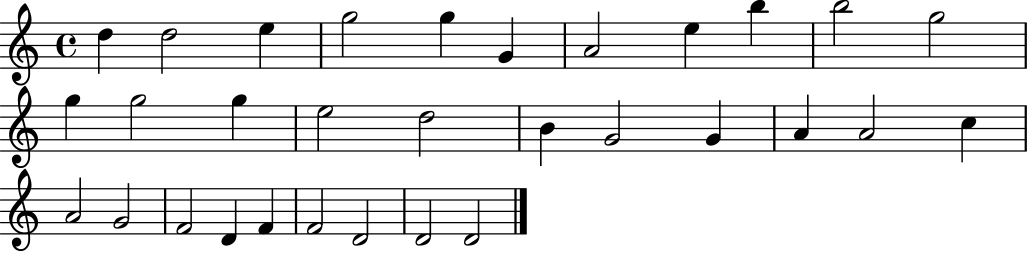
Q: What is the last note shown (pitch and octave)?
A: D4